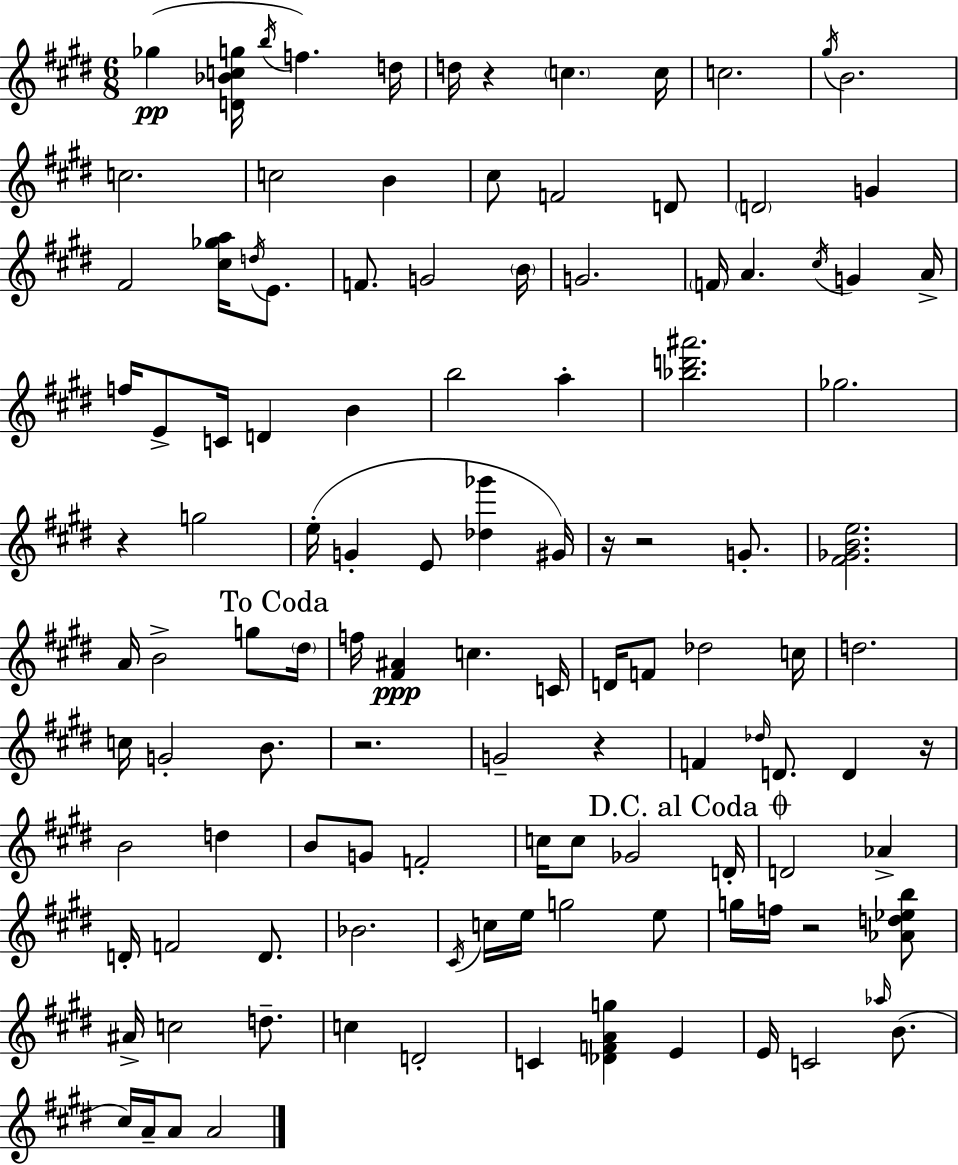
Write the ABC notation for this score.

X:1
T:
M:6/8
L:1/8
K:E
(!pp!_g2 [=D_B=c=g]/2 {/=b/2} =f3) =d/2 | =d/2 z2 =c3 =c/2 | =c6 | {/g/2} B6 |
=c6 | =c4 B2 | c =F4 =D | =D4 =G2 |
F4 [c_ga]/2 {/=d/2} E3/2 | =F3/2 =G4 B/2 | =G6 | =F/2 A3 {/c/2} =G2 !accent!A/2 |
=f/2 !accent!E =C/2 =D2 B2 | b4 .a2 | [_b=d'^a']6 | _g6 |
z2 =g4 | (.e/2 .=G2 E [_d_g']2 ^G/2) | z/2 z4 .=G3/2 | [F_GBe]6 |
A/2 !accent!B4 =g d/2 "^To Coda"| =f/2 !ppp![^F^A]2 =c3 =C/2 | =D/2 =F _d4 =c/2 | =d6 |
=c/2 .=G4 B3/2 | z6 | !tenuto!=G4 z2 | =F2 {_d/2} =D3/2 =D2 z/2 |
B4 =d2 | B =G .=F4 | =c/2 =c _G4 .=D/2 "^D.C. al Coda"| !coda!=D4 !accent!_A2 |
.=D/2 =F4 =D3/2 | _B6 | {/C/2} =c/2 e/2 =g4 e | =g/2 =f/2 z4 [_A=d_eb] |
!accent!^A/2 =c4 !tenuto!=d3/2 | =c2 .=D4 | =C2 [_D=FA=g]2 E2 | E/2 =C4 {_a/2} (B3/2 |
c/2) !tenuto!A/2 A A4 |]